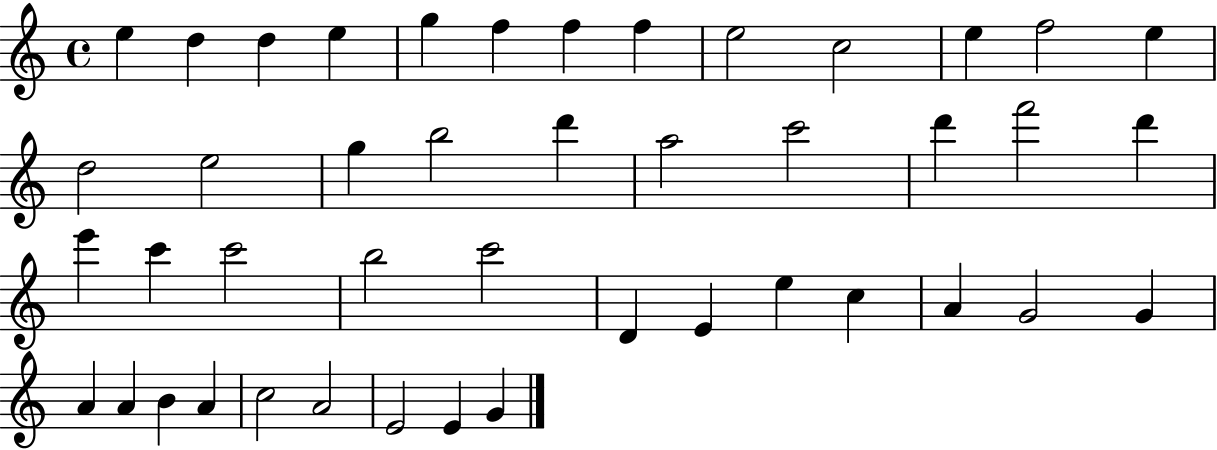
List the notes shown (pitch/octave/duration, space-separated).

E5/q D5/q D5/q E5/q G5/q F5/q F5/q F5/q E5/h C5/h E5/q F5/h E5/q D5/h E5/h G5/q B5/h D6/q A5/h C6/h D6/q F6/h D6/q E6/q C6/q C6/h B5/h C6/h D4/q E4/q E5/q C5/q A4/q G4/h G4/q A4/q A4/q B4/q A4/q C5/h A4/h E4/h E4/q G4/q